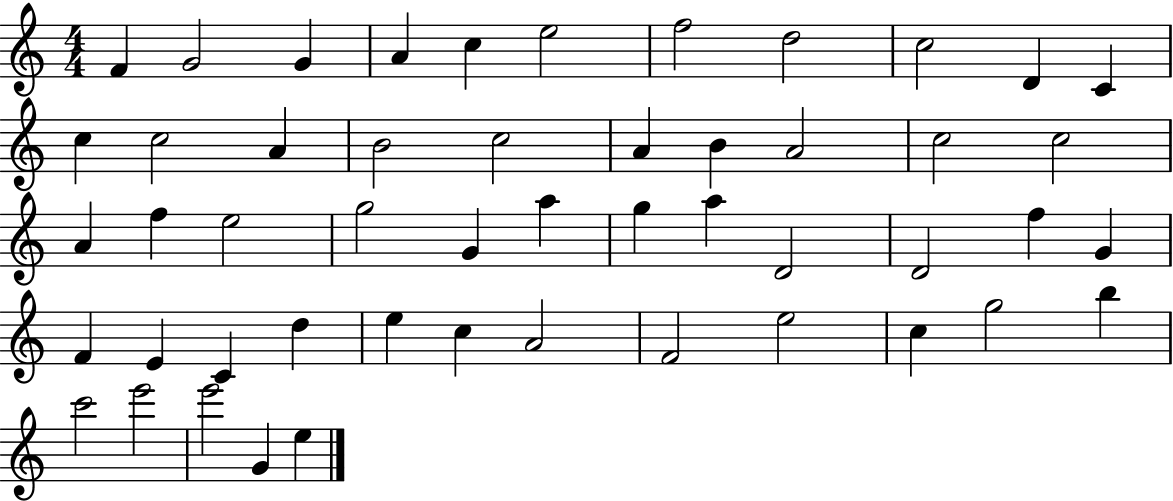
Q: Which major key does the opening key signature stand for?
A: C major